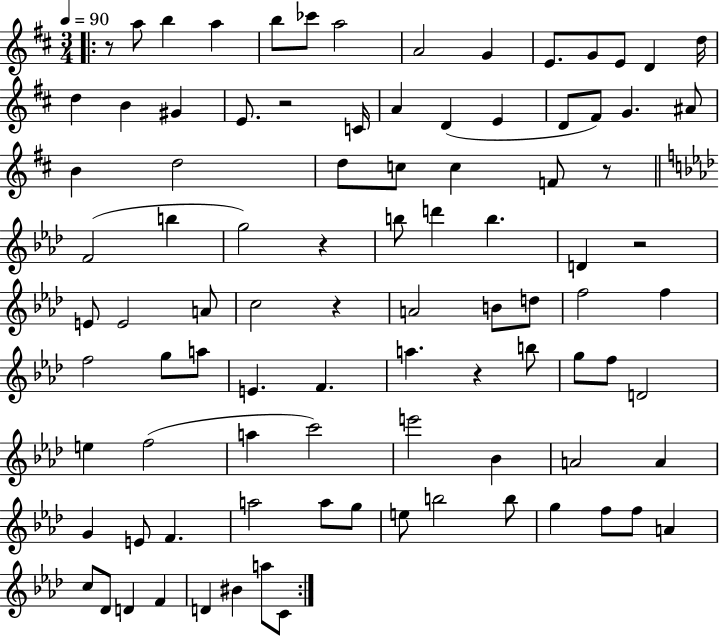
X:1
T:
M:3/4
L:1/8
Q:1/4=90
K:D
|: z a b2 a2 | b _c' a4 | A4 G2 | E3/2 G E D2 d/2 |
d2 B2 ^G2 | E3/2 z4 =C/2 | A2 (D2 E2 | D F) G3 ^A |
B2 d4 | d =c =c2 =F z ||
K:Fm
(F4 =b2 | g4) z2 | =b =d'2 =b3 | =D2 z4 |
=E =E4 =A | c4 z2 | =A4 =B =d | f4 f2 |
f4 g =a | =E3 F3 | =a3 z2 =b | g f =D4 |
=e2 (f4 | =a2 c'4) | =e'4 B2 | =A4 =A2 |
G2 =E F3 | =a4 =a g | =e =b4 =b | g2 f f =A2 |
c D =D2 F2 | =D2 ^B2 =a C :|